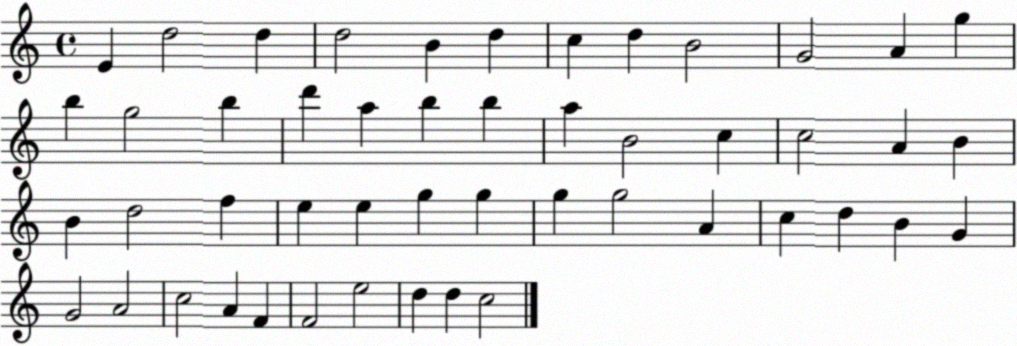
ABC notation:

X:1
T:
M:C
L:1/8
K:C
E2 d4 d2 | d4 B2 d2 | c2 d2 B4 | G4 A2 g2 |
b2 g4 b2 | d'2 a2 b2 b2 | a2 B4 c2 | c4 A2 B2 |
B2 d4 f2 | e2 e2 g2 g2 | g2 g4 A2 | c2 d2 B2 G2 |
G4 A4 | c4 A2 F2 | F4 e4 | d2 d2 c4 |]